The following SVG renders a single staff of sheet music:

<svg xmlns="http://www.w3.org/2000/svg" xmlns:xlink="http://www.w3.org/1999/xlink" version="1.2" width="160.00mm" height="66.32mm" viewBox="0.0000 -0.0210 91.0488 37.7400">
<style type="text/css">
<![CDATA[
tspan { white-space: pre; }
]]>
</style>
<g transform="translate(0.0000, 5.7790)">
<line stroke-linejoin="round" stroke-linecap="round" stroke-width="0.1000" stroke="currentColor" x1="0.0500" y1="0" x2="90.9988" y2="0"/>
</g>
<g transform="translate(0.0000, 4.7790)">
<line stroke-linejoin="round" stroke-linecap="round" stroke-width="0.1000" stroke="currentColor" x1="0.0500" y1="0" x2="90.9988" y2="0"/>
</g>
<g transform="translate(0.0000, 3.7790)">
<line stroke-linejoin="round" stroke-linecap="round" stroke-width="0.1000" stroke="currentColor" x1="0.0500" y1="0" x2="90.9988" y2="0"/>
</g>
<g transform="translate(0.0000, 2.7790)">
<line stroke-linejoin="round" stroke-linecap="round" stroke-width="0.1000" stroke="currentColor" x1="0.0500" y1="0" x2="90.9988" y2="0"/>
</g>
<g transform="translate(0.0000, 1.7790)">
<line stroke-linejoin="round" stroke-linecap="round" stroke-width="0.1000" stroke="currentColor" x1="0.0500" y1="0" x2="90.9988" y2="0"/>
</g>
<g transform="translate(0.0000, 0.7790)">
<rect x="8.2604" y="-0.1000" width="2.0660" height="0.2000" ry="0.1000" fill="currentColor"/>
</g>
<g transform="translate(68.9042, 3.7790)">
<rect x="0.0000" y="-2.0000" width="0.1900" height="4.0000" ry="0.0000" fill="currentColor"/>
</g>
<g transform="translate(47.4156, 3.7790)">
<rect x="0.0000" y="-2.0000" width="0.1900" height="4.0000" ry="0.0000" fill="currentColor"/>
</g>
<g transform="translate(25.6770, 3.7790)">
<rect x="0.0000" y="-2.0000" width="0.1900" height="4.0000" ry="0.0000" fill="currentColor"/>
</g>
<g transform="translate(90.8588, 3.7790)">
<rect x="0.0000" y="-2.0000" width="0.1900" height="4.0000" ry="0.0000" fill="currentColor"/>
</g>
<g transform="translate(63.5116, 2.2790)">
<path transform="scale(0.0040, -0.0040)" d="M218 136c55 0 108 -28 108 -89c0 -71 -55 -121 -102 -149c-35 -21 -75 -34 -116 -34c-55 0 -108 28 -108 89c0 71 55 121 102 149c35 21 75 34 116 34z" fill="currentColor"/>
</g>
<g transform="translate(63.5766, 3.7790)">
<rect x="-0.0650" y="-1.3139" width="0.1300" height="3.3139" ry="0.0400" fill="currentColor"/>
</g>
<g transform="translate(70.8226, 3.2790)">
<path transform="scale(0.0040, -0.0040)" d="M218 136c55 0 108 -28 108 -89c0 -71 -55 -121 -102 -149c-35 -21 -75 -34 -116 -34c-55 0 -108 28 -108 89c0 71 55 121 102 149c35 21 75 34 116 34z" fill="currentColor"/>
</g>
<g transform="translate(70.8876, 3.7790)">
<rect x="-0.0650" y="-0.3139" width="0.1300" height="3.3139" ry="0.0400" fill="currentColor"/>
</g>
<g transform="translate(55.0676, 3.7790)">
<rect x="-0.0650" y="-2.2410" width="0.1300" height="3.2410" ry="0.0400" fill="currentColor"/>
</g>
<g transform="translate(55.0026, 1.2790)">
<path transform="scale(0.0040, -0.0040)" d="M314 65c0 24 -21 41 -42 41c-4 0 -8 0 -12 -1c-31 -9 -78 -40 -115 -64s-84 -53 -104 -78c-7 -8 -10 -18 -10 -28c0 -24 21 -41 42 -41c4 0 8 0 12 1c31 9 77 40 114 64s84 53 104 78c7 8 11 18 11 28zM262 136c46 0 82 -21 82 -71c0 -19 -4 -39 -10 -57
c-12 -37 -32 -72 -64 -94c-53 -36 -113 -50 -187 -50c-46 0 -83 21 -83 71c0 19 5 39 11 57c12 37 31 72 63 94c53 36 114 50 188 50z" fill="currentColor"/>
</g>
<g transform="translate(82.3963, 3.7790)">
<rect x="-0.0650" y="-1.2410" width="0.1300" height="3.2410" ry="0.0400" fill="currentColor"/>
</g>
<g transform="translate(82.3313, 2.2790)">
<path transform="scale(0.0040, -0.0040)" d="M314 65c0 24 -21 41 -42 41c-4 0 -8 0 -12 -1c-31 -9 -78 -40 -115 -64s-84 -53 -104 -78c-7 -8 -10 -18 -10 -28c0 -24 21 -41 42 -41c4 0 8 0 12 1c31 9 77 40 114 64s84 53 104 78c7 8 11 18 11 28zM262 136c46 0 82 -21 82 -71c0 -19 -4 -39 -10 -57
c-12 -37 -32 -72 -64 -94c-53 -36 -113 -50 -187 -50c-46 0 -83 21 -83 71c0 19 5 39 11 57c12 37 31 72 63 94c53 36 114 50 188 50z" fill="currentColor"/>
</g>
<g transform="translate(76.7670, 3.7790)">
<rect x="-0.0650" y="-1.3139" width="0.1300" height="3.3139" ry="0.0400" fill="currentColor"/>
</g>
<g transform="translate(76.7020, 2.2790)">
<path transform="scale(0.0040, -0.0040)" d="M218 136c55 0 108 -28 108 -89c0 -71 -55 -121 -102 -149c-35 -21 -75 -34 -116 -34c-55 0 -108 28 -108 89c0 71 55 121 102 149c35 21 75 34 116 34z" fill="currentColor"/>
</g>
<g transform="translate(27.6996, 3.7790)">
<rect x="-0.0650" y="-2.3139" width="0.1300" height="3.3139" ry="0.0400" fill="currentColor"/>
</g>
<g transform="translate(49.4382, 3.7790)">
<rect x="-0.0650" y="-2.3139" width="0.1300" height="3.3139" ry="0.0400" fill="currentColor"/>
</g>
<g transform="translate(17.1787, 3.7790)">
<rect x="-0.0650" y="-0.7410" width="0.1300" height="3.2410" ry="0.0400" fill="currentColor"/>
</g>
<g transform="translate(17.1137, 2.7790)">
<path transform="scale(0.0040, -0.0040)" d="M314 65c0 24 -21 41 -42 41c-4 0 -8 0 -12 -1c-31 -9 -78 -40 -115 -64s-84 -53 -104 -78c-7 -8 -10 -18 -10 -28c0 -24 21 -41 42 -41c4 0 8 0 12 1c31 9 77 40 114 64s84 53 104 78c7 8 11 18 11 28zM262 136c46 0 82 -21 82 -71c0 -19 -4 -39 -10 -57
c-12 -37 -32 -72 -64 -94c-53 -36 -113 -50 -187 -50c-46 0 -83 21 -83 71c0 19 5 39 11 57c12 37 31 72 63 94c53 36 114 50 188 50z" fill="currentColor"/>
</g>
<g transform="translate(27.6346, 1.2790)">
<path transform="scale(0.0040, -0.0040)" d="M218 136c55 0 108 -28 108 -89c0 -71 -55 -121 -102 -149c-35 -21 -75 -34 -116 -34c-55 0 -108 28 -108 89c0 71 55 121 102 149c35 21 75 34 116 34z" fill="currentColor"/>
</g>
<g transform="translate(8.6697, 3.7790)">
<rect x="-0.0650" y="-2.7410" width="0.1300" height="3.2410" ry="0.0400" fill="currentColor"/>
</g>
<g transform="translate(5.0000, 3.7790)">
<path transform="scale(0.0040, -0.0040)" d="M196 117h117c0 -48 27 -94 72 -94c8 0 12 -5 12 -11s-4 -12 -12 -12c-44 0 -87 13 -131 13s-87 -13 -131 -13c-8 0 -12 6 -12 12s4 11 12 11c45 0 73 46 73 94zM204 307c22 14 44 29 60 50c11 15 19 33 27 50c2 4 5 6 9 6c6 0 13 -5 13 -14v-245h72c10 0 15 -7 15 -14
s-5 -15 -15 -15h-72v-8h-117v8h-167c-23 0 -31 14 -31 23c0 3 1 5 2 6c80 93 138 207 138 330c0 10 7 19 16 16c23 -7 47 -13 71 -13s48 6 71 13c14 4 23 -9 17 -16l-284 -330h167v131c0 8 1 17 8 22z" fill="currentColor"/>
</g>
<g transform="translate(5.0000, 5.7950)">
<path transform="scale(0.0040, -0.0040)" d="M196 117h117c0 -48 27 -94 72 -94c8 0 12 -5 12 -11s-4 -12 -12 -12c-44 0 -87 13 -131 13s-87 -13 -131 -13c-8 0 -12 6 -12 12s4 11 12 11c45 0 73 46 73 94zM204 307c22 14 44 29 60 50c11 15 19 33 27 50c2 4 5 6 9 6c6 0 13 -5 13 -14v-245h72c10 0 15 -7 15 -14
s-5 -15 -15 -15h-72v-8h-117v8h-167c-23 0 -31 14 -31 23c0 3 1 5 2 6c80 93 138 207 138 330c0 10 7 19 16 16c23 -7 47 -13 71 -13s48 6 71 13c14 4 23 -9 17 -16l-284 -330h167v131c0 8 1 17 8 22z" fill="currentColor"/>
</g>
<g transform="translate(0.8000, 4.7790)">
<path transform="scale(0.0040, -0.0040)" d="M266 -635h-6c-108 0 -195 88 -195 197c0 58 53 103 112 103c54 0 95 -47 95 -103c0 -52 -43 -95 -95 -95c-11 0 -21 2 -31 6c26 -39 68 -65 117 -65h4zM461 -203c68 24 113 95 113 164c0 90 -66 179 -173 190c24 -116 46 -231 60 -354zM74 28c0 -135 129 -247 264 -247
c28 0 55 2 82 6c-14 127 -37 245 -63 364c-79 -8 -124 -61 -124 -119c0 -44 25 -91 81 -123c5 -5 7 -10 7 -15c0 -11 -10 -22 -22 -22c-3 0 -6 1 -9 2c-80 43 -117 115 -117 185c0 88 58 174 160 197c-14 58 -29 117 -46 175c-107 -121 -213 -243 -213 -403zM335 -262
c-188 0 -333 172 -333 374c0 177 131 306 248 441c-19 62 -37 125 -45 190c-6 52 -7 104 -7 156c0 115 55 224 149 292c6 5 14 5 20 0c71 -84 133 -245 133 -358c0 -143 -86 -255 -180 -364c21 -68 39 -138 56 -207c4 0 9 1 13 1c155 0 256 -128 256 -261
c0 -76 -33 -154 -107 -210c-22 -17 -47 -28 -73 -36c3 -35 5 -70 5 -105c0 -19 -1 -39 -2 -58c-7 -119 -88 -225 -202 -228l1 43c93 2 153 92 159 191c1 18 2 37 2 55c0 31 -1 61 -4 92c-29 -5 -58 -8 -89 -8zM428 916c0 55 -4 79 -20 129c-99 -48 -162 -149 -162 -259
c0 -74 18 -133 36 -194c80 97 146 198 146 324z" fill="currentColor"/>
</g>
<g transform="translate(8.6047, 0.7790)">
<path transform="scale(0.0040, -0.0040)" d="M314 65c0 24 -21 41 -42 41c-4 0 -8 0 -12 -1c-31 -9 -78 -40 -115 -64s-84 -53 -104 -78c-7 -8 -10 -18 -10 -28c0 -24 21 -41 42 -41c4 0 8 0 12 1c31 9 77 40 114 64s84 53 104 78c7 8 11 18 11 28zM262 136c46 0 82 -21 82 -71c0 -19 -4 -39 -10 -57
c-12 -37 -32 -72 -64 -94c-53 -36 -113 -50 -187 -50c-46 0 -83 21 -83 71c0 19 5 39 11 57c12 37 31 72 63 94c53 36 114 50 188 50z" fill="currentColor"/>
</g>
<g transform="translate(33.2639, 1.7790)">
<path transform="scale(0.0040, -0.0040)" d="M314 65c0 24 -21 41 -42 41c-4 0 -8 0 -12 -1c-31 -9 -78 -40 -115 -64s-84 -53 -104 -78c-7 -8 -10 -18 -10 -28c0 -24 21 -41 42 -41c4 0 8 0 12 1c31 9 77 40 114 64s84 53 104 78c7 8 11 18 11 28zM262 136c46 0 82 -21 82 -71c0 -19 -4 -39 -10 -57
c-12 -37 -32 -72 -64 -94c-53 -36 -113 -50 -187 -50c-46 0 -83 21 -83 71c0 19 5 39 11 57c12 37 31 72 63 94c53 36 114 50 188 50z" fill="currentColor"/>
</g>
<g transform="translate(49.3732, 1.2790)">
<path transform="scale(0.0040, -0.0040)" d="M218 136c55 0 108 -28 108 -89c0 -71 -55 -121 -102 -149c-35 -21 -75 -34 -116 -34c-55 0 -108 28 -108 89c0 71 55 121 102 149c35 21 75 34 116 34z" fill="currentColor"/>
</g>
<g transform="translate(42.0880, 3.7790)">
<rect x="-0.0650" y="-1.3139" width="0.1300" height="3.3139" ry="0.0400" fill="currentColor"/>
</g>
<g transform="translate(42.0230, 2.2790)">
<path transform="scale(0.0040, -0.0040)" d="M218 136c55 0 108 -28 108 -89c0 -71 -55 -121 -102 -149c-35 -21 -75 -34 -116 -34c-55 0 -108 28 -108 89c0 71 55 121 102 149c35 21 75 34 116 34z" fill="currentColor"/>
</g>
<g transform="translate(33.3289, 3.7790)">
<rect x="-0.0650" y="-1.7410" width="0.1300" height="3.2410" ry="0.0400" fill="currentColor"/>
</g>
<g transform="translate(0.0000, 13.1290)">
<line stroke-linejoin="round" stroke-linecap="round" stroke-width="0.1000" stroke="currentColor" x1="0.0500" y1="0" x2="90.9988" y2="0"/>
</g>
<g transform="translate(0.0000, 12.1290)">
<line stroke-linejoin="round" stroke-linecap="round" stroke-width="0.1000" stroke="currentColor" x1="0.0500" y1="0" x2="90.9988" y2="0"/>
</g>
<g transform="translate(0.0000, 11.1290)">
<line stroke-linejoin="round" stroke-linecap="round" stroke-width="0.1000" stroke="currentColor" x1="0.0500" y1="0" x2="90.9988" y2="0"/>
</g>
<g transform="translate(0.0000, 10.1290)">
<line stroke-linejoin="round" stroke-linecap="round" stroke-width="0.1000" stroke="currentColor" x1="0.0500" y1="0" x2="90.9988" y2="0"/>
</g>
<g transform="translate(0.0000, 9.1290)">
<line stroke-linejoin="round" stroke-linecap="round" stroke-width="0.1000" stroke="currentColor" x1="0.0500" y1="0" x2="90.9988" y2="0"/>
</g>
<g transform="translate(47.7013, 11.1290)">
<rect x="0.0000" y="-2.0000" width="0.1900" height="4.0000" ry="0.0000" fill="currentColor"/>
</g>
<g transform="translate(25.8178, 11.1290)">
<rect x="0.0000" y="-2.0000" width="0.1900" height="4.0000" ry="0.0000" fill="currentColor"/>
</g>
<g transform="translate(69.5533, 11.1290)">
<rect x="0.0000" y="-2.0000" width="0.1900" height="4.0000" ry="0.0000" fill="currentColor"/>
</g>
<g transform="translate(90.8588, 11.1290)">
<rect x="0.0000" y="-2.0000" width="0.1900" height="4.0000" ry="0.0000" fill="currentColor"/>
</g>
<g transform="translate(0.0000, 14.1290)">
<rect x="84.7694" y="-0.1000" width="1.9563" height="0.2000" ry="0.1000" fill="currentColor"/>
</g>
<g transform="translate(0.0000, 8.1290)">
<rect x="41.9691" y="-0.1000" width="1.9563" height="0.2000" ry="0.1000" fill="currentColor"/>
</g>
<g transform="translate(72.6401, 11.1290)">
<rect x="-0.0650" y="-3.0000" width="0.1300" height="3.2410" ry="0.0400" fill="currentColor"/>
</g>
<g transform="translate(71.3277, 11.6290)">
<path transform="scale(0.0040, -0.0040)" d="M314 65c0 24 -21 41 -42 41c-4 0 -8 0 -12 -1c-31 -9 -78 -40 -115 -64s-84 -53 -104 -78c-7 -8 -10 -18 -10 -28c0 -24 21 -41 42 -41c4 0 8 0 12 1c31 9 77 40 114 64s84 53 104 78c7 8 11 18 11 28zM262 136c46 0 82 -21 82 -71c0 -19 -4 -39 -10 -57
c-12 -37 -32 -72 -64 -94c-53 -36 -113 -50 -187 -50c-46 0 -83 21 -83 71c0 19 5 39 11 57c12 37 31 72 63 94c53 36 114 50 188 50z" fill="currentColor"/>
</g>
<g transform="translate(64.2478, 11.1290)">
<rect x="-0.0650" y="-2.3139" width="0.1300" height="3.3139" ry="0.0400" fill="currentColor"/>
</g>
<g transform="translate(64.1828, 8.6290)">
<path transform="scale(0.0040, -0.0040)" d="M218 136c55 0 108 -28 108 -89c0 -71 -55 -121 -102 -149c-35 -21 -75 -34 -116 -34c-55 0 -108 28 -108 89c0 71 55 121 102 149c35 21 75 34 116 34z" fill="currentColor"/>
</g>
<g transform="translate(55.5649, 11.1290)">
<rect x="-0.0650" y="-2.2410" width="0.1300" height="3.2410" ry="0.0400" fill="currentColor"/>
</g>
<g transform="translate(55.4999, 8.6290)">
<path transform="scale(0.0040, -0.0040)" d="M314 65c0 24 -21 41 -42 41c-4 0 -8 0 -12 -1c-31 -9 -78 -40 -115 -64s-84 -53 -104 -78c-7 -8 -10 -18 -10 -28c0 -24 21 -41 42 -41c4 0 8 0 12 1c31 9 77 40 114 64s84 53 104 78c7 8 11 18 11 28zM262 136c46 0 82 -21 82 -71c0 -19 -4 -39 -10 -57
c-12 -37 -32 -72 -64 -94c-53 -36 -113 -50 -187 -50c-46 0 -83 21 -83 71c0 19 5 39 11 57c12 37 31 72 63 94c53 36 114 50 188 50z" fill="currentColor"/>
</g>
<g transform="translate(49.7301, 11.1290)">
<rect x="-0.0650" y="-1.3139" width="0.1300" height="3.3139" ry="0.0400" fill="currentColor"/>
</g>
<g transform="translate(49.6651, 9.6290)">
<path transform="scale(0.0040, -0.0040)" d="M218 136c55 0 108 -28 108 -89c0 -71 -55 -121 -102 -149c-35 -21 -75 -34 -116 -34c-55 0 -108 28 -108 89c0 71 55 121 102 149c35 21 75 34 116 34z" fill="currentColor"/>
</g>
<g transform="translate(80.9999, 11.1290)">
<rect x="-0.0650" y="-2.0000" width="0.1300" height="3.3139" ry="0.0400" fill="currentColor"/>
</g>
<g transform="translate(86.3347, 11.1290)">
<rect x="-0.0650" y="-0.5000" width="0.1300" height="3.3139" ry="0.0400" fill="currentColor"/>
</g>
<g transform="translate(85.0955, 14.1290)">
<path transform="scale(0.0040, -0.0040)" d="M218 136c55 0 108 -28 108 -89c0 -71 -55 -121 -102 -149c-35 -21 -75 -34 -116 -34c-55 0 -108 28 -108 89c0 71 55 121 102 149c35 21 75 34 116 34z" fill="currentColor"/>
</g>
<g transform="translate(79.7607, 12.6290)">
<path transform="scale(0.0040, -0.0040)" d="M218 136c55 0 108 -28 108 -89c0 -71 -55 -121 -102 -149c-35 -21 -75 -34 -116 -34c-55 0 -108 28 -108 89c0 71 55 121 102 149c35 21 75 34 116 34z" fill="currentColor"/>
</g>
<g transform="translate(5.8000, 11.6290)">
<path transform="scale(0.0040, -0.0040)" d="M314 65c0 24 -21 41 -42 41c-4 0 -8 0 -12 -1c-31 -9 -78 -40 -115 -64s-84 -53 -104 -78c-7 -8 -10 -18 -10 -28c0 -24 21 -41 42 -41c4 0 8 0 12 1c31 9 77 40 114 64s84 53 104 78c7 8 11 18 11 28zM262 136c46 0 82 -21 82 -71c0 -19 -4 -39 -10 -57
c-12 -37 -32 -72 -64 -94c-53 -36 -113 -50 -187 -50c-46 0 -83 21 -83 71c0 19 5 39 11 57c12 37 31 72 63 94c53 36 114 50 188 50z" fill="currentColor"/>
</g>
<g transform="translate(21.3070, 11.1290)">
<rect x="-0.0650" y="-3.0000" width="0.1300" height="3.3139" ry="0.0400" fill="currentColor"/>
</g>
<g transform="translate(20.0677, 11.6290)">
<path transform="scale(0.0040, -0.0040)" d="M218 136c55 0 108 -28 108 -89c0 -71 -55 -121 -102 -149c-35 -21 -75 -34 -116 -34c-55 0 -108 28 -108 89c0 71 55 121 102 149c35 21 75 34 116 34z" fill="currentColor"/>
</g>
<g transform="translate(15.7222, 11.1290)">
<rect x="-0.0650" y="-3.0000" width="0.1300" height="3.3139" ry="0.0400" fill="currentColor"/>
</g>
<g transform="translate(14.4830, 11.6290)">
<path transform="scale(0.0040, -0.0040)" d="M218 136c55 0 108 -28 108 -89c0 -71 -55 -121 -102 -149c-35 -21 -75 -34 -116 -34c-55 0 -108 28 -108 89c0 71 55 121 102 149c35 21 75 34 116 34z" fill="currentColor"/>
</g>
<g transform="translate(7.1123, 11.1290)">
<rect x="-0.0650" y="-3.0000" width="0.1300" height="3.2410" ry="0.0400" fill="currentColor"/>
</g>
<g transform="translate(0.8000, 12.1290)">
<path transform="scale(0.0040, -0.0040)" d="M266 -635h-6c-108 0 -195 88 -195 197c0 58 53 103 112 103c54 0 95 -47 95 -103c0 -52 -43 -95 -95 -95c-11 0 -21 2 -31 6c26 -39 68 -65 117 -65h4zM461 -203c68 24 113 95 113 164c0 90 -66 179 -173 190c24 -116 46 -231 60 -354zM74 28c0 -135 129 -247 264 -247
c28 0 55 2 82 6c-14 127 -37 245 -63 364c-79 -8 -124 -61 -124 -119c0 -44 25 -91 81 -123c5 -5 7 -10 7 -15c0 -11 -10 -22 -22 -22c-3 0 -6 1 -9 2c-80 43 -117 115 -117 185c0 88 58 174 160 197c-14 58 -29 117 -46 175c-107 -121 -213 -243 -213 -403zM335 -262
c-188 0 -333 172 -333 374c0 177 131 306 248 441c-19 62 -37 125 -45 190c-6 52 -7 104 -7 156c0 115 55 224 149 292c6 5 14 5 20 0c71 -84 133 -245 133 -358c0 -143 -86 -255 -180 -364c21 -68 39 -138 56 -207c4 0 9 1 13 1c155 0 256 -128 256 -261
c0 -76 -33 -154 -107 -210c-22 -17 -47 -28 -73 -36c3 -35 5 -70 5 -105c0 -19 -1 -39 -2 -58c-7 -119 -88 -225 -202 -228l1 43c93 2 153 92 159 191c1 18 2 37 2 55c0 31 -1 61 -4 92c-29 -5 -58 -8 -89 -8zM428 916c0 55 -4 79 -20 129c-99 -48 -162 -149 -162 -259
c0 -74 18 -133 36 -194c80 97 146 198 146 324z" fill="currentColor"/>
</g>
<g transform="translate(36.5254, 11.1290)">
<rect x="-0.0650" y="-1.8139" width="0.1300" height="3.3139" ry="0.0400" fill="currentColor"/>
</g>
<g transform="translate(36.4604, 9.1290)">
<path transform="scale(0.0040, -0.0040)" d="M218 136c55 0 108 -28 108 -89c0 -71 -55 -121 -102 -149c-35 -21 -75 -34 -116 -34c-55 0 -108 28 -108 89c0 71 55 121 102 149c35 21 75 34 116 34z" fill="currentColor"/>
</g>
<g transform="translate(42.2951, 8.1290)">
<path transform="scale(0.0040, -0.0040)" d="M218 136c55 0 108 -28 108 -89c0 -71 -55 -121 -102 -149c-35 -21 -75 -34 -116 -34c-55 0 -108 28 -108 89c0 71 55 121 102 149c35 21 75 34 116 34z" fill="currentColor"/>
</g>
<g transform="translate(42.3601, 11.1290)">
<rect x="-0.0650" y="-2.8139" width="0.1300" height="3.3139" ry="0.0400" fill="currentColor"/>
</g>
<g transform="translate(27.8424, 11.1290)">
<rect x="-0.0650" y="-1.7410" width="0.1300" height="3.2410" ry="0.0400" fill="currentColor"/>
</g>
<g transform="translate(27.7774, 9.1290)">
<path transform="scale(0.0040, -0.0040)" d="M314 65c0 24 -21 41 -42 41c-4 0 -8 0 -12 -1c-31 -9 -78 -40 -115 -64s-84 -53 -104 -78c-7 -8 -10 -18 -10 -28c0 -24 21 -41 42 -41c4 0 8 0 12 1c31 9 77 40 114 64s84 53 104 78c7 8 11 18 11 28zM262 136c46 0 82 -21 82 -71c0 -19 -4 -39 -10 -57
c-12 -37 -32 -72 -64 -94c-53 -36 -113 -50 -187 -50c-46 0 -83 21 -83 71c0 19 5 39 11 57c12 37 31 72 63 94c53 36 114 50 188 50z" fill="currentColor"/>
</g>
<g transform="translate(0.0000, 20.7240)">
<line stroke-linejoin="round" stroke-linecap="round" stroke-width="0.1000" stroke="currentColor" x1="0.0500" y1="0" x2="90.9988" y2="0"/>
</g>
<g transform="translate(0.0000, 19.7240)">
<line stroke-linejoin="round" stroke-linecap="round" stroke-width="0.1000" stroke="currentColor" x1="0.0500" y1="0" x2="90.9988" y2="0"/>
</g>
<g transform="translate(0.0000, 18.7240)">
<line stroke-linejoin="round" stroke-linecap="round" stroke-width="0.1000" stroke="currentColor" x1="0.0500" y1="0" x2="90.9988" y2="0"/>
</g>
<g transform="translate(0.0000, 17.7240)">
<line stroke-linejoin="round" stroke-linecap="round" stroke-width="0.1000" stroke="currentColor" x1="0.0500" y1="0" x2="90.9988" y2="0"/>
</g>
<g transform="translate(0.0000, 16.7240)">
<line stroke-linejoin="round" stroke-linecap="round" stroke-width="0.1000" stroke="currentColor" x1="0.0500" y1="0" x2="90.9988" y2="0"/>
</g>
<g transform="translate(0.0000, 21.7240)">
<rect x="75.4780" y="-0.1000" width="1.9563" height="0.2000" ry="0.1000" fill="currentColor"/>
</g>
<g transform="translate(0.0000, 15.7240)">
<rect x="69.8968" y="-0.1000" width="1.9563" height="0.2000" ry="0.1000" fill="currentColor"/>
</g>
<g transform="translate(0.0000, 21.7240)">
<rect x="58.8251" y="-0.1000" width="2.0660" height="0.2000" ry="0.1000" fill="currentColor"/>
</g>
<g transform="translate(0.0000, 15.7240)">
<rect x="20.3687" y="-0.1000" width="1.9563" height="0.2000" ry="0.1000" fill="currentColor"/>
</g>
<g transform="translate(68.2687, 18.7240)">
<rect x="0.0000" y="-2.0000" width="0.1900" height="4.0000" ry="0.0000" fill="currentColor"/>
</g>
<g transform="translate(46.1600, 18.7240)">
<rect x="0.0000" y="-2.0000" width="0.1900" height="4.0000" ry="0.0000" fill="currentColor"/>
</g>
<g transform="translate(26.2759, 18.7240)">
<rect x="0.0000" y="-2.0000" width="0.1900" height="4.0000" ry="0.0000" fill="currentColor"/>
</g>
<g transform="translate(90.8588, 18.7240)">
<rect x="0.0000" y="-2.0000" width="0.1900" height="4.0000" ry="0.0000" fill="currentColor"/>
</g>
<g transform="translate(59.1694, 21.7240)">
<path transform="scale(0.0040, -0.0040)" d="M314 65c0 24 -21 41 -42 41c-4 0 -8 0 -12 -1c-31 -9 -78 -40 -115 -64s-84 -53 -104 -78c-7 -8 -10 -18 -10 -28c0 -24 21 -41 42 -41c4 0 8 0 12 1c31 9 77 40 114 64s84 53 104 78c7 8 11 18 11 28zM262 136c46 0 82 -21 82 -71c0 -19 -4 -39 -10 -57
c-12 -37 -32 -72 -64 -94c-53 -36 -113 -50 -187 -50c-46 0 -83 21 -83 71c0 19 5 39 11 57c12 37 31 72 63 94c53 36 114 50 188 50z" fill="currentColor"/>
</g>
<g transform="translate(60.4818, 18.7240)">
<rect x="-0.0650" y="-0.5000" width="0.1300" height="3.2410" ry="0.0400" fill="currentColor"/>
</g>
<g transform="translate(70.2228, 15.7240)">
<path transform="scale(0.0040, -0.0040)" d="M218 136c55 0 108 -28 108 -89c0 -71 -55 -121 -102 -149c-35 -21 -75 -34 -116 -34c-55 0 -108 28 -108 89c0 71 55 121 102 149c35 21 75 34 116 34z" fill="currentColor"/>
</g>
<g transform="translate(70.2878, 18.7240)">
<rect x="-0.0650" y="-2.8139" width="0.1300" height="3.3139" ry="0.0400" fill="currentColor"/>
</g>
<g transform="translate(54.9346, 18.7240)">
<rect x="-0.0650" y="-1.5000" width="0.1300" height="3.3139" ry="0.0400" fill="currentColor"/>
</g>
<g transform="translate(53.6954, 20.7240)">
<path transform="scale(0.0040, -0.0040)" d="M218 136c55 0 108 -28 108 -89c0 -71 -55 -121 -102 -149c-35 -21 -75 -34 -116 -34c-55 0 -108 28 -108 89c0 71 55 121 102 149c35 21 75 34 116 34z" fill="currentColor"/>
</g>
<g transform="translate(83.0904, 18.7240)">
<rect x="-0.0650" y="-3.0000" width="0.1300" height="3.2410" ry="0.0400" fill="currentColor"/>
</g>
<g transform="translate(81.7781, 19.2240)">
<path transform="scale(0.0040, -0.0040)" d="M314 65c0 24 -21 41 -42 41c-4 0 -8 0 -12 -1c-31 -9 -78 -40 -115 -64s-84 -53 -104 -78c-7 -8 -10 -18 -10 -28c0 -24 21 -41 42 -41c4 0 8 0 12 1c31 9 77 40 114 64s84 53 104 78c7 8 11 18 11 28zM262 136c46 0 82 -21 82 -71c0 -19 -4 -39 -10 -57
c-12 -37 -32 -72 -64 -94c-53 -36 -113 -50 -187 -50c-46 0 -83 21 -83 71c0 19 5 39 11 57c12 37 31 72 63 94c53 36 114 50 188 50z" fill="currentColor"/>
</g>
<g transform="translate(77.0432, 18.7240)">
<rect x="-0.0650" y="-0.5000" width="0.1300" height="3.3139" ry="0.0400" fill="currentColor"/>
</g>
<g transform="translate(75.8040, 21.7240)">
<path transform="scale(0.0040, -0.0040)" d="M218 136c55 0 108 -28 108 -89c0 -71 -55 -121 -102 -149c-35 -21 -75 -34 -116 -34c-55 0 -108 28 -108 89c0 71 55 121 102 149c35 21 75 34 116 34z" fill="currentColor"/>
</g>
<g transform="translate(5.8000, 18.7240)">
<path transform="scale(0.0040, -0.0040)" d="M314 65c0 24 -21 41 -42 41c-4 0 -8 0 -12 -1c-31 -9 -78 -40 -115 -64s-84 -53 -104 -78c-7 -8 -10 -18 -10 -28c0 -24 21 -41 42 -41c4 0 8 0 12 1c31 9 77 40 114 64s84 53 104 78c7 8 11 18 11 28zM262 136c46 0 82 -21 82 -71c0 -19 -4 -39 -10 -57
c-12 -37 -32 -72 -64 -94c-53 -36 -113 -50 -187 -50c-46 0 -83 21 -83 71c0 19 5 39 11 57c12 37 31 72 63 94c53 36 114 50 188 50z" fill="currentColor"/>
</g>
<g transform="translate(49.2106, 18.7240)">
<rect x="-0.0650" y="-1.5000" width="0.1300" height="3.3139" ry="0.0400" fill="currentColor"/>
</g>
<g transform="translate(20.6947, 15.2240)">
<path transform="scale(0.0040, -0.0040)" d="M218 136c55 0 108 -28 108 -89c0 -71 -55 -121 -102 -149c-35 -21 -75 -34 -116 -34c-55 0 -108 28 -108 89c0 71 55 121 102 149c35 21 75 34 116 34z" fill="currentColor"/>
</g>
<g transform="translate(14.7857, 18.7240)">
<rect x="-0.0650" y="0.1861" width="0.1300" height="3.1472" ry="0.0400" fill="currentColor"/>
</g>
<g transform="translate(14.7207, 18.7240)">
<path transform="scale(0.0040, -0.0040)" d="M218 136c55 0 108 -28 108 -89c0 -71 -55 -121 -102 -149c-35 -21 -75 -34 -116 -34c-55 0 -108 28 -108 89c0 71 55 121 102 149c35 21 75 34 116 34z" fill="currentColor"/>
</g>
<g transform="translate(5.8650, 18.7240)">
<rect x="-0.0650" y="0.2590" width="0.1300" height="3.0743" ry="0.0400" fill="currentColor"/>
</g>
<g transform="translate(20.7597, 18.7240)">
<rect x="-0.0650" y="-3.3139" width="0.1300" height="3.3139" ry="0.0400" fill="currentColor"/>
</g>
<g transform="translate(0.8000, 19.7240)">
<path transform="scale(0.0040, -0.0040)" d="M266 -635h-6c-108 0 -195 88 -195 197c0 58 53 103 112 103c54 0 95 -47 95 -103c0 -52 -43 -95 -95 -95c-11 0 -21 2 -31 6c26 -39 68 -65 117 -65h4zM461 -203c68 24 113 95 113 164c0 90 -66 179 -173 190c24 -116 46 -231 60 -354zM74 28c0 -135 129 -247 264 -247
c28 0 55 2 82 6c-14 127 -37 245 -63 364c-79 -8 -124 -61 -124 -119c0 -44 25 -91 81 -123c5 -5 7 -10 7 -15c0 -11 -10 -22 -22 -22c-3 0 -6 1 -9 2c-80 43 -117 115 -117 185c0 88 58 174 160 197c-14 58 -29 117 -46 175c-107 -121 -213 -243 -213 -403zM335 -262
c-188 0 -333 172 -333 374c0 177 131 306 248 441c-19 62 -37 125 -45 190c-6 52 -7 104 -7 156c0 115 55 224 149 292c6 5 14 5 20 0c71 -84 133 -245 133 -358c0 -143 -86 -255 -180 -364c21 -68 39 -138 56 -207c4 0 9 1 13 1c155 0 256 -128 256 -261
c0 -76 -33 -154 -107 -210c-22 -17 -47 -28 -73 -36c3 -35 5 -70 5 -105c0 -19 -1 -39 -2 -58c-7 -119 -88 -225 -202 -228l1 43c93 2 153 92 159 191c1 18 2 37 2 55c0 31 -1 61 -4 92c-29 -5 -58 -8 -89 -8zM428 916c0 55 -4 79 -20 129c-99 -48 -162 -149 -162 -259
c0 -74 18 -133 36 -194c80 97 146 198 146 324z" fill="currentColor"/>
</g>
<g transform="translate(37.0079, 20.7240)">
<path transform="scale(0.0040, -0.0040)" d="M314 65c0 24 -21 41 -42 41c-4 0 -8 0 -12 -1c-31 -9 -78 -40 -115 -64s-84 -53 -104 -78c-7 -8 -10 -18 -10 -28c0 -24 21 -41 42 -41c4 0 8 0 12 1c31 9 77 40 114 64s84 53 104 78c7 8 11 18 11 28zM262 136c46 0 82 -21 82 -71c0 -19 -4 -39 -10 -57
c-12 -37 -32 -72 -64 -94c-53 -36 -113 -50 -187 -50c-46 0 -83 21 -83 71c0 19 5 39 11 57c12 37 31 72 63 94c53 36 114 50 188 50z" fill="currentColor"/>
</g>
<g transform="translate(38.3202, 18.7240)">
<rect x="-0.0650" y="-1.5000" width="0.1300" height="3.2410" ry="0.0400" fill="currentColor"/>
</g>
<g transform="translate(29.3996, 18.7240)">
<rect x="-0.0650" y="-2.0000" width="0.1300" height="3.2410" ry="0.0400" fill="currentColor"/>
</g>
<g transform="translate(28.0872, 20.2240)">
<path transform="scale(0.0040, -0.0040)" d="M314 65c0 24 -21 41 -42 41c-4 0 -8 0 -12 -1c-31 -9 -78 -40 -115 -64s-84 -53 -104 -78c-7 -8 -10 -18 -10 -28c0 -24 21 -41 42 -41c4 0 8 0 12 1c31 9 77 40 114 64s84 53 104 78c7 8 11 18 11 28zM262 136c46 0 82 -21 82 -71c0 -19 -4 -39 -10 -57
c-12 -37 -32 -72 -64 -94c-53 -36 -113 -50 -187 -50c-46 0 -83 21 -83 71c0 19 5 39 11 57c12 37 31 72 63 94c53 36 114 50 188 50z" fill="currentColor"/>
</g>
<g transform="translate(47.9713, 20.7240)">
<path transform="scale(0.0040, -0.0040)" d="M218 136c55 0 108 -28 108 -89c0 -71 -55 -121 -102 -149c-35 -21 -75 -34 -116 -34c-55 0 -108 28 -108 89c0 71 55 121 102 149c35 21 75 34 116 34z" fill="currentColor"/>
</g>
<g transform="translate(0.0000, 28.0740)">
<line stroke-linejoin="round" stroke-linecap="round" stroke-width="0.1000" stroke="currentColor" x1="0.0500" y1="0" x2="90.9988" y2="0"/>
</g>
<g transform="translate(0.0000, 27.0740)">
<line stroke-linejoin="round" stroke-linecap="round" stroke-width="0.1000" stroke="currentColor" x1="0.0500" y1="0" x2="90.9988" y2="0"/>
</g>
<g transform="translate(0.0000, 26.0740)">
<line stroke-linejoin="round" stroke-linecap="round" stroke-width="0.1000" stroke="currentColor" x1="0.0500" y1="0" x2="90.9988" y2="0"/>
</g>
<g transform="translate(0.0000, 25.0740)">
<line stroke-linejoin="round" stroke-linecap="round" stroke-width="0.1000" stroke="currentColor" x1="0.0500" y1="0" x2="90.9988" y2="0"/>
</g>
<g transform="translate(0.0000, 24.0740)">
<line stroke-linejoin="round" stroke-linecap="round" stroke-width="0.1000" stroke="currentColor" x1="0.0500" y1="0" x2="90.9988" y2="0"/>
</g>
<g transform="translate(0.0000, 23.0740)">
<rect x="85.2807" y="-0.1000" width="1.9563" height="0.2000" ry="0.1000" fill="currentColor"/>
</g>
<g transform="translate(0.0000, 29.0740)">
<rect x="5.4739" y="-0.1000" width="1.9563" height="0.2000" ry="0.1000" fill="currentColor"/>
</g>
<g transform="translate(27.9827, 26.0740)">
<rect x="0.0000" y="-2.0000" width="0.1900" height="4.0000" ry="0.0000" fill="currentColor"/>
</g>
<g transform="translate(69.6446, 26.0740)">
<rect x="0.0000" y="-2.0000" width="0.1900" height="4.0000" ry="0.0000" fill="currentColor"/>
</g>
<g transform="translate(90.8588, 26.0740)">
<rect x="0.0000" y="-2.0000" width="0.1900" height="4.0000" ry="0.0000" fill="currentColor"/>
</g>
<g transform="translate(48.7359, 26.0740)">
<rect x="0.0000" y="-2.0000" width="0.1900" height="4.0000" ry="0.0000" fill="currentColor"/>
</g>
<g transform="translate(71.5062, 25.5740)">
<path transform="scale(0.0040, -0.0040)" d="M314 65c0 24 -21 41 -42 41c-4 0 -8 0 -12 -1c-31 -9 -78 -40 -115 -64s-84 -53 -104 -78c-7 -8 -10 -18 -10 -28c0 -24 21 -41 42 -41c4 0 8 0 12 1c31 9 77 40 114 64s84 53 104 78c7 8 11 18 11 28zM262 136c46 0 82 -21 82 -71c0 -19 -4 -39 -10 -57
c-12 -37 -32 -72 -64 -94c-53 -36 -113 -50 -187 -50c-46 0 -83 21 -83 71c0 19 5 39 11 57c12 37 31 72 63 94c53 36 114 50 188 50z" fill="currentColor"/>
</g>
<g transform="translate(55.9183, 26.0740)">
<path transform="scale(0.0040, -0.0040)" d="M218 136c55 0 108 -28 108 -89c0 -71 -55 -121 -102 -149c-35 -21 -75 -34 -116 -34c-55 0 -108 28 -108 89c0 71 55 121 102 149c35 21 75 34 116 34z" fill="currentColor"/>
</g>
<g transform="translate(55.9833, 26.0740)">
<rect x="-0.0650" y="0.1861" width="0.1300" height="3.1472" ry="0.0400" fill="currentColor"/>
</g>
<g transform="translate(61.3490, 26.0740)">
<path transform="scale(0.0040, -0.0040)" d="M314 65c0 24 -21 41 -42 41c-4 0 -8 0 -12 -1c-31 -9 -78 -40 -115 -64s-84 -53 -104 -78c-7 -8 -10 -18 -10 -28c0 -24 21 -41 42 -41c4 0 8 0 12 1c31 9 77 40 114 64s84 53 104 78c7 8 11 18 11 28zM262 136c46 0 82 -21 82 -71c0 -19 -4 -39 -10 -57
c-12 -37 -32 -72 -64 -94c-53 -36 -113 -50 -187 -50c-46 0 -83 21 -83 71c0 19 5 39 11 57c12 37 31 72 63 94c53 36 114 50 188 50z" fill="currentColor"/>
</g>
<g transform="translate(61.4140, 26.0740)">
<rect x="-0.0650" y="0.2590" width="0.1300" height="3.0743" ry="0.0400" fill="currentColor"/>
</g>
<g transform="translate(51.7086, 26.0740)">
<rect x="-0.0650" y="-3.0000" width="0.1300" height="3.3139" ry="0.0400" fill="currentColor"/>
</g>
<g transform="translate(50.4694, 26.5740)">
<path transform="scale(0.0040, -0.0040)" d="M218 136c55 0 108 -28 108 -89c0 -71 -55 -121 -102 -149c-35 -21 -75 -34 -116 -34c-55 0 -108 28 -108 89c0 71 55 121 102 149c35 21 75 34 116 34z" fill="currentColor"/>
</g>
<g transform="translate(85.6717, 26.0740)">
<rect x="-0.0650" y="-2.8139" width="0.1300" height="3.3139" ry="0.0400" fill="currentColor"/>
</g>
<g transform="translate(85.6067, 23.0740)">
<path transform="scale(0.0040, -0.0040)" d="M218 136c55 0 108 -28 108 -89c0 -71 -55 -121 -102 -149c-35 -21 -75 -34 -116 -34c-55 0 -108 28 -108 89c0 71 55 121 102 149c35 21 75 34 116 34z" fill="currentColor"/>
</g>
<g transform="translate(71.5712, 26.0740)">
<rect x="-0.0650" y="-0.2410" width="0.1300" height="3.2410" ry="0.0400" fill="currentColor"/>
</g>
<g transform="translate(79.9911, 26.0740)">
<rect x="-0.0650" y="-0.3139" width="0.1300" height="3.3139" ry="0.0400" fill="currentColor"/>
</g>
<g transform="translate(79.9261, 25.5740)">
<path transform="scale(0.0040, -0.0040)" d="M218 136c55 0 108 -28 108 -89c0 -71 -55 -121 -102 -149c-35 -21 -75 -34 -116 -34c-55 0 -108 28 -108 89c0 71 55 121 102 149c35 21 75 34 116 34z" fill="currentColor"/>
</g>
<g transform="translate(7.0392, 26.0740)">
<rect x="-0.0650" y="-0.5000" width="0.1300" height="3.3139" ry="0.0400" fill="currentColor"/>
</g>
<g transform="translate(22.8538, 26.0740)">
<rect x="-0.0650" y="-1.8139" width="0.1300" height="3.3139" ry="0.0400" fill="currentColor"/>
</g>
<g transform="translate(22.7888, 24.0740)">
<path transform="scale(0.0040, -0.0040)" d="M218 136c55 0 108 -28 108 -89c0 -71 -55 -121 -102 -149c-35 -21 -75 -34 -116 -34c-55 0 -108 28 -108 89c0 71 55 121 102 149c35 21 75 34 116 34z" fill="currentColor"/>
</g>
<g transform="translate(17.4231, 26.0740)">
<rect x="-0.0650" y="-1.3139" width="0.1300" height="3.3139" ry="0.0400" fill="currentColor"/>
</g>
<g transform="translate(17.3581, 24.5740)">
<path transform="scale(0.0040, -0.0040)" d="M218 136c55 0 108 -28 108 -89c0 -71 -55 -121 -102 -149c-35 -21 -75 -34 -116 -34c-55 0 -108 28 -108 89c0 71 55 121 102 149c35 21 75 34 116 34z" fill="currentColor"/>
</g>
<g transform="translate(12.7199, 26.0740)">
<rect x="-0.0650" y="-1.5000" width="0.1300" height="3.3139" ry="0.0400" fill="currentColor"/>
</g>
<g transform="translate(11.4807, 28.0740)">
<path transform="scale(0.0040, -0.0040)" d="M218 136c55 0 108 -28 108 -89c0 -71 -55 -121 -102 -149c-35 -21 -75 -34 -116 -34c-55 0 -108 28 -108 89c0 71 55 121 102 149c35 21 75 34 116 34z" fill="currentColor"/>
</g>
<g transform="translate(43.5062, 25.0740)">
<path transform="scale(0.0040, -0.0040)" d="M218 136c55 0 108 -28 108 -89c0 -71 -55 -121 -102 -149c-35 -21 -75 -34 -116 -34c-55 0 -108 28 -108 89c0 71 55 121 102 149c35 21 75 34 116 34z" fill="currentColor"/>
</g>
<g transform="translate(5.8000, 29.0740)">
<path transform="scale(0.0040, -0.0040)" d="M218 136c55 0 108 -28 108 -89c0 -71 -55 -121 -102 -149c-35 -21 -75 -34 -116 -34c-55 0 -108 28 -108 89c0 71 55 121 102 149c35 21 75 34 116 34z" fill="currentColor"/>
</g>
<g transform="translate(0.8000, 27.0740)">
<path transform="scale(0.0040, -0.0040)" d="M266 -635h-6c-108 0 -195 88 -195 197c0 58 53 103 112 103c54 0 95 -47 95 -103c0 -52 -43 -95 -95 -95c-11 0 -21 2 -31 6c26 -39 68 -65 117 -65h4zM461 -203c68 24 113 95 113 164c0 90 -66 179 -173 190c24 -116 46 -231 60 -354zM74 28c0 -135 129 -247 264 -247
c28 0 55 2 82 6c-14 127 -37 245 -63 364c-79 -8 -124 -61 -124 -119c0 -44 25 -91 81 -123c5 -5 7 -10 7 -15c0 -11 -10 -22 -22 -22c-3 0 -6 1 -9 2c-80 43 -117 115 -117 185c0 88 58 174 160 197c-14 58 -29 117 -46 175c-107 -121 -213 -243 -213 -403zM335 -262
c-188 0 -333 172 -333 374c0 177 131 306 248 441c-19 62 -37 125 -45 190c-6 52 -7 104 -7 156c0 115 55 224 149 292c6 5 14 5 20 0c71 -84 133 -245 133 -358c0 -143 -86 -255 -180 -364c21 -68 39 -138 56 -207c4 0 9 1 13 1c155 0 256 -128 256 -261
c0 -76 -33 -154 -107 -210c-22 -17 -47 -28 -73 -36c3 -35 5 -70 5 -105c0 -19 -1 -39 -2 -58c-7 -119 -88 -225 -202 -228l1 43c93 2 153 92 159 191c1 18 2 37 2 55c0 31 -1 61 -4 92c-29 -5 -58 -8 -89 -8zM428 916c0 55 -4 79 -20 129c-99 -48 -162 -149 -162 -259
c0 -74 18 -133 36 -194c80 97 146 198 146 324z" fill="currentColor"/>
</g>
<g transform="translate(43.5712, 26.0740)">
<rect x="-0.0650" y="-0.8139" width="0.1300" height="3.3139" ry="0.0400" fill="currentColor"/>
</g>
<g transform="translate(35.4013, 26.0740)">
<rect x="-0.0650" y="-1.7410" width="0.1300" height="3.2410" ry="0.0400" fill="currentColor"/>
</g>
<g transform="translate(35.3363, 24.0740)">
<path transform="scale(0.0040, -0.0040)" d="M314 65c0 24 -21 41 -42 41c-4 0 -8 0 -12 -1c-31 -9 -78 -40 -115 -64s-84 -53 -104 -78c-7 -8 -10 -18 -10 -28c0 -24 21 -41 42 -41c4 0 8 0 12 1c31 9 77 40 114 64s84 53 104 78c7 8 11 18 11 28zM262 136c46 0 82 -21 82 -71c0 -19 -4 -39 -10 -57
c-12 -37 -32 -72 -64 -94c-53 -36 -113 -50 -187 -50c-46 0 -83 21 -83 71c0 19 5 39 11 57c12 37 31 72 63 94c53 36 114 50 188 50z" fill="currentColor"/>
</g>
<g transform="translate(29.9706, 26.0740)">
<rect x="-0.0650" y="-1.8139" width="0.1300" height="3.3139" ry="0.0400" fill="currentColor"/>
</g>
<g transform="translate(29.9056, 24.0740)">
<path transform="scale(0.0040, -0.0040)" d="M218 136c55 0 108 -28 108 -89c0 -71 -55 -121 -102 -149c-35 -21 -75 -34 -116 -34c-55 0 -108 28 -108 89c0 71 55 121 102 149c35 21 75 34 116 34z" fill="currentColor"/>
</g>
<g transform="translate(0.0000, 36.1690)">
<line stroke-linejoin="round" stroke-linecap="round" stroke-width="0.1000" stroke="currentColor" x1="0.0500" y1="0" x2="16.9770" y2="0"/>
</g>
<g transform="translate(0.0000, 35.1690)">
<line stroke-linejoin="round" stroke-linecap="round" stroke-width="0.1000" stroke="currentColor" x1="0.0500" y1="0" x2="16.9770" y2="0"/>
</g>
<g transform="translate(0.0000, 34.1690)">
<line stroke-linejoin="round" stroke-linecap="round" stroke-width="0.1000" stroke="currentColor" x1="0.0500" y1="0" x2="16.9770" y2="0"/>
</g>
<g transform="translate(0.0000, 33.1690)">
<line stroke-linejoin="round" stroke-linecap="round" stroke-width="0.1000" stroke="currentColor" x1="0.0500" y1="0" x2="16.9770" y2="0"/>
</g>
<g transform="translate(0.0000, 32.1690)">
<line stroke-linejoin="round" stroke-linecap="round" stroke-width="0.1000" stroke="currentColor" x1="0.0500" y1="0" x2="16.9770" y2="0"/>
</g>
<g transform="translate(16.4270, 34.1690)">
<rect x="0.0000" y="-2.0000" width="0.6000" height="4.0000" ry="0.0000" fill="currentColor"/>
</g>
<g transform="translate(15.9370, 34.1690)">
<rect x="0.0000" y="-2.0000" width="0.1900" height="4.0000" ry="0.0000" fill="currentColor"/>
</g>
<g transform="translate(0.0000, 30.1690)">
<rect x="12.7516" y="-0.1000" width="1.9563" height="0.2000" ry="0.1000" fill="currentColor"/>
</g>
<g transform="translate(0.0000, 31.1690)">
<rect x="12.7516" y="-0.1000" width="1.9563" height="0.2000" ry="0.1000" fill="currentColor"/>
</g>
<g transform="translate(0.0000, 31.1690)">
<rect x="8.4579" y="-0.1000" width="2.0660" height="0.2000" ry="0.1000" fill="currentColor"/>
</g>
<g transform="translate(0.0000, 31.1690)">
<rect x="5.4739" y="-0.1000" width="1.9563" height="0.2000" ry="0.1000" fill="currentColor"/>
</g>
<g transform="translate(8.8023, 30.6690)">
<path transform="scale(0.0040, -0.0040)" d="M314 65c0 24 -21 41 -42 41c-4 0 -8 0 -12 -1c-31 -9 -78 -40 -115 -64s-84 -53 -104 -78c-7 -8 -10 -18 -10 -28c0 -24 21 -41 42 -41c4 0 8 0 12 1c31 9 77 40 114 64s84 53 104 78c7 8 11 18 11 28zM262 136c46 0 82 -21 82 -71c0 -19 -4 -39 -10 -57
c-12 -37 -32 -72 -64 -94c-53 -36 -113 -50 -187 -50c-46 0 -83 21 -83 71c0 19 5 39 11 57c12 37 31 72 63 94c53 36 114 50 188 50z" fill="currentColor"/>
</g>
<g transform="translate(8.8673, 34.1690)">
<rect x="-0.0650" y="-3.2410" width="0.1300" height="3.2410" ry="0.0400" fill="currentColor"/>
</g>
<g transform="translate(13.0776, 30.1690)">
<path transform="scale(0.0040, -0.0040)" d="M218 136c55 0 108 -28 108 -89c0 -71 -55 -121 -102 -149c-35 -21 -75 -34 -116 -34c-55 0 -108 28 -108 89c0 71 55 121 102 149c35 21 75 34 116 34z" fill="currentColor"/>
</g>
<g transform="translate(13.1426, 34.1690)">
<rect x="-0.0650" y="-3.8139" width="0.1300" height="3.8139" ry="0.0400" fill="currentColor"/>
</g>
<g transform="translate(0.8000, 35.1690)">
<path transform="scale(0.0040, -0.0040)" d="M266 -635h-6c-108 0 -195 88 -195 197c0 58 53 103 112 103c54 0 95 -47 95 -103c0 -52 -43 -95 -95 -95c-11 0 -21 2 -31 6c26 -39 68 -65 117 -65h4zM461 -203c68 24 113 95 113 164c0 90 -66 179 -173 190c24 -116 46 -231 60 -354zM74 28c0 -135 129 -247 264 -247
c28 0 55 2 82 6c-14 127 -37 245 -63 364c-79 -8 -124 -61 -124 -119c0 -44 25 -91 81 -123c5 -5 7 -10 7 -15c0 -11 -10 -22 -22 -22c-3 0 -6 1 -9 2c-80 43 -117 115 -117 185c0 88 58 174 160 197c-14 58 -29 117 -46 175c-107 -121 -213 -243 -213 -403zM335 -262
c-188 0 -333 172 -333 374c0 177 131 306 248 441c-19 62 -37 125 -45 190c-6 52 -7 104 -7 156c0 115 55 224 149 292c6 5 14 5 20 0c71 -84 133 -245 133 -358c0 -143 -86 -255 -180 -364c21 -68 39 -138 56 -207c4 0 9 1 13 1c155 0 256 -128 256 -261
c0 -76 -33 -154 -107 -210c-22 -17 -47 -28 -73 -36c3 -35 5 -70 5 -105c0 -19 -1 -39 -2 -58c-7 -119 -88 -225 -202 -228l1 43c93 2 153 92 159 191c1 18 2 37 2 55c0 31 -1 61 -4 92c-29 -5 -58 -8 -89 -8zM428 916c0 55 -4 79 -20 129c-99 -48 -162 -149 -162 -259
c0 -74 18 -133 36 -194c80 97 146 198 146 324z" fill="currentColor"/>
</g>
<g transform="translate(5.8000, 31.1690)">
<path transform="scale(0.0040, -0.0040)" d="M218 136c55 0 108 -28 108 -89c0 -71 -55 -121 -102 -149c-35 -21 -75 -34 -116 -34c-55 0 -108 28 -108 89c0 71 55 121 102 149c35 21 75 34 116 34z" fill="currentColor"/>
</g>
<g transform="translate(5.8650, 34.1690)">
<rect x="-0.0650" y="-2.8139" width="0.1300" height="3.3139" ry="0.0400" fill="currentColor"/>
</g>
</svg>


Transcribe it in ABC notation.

X:1
T:
M:4/4
L:1/8
K:C
a4 d4 | g2 f4 e2 | g2 g4 e2 | c2 e2 e4 |
A4 A2 A2 | f4 f2 a2 | e2 g4 g2 | A4 F2 C2 |
B4 B2 b2 | F4 E4 | E2 E2 C4 | a2 C2 A4 |
C2 E2 e2 f2 | f2 f4 d2 | A2 B2 B4 | c4 c2 a2 |
a2 b4 c'2 |]